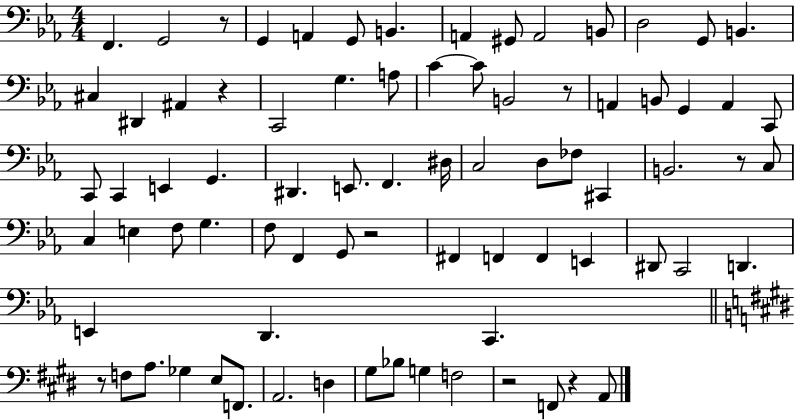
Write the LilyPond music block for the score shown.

{
  \clef bass
  \numericTimeSignature
  \time 4/4
  \key ees \major
  f,4. g,2 r8 | g,4 a,4 g,8 b,4. | a,4 gis,8 a,2 b,8 | d2 g,8 b,4. | \break cis4 dis,4 ais,4 r4 | c,2 g4. a8 | c'4~ c'8 b,2 r8 | a,4 b,8 g,4 a,4 c,8 | \break c,8 c,4 e,4 g,4. | dis,4. e,8. f,4. dis16 | c2 d8 fes8 cis,4 | b,2. r8 c8 | \break c4 e4 f8 g4. | f8 f,4 g,8 r2 | fis,4 f,4 f,4 e,4 | dis,8 c,2 d,4. | \break e,4 d,4. c,4. | \bar "||" \break \key e \major r8 f8 a8. ges4 e8 f,8. | a,2. d4 | gis8 bes8 g4 f2 | r2 f,8 r4 a,8 | \break \bar "|."
}